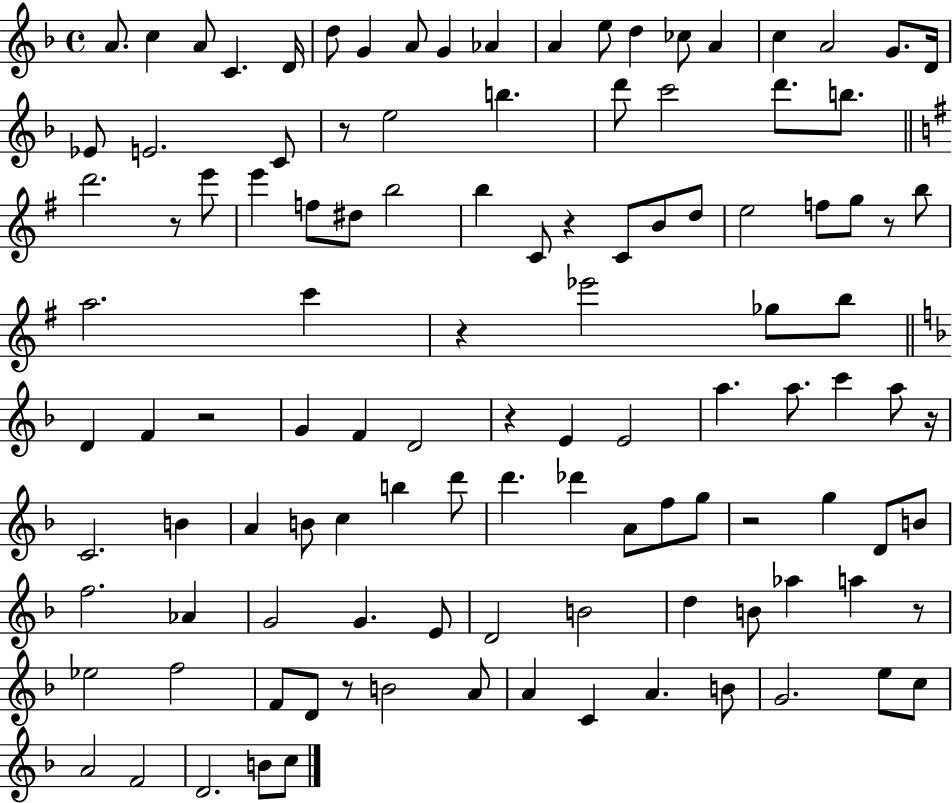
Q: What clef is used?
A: treble